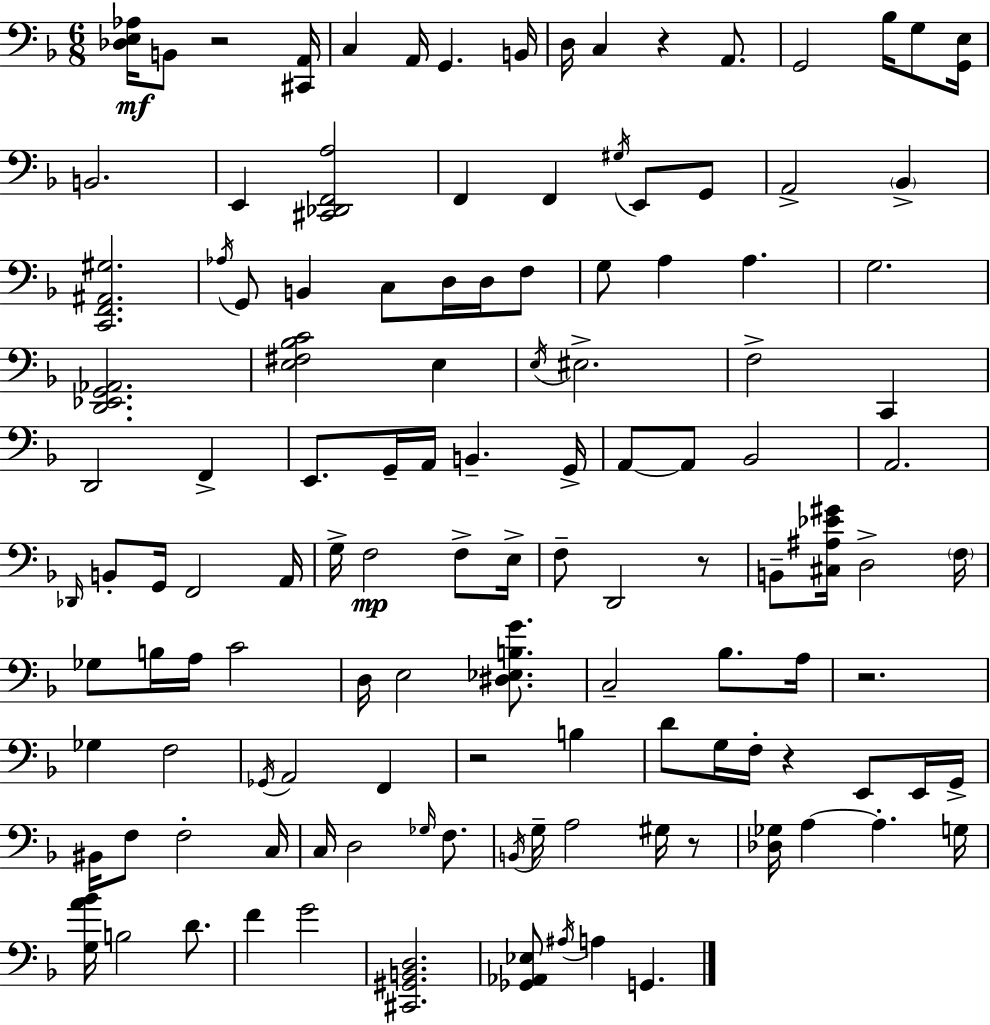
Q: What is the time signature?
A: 6/8